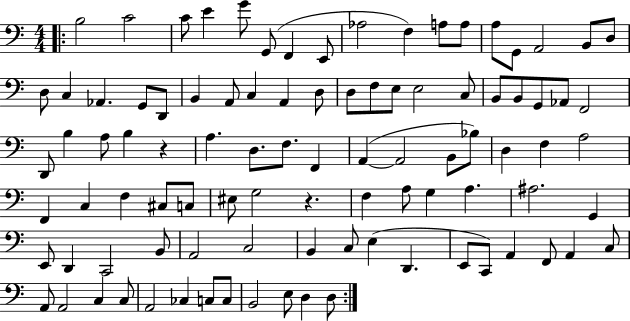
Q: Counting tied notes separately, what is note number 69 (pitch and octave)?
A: B2